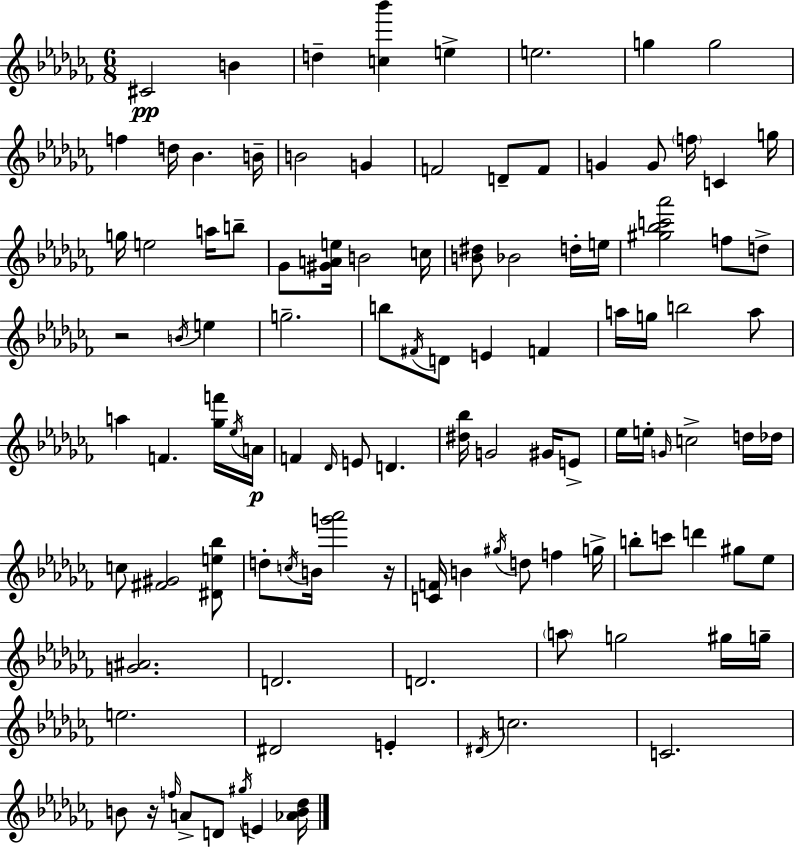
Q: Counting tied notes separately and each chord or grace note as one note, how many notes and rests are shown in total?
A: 109